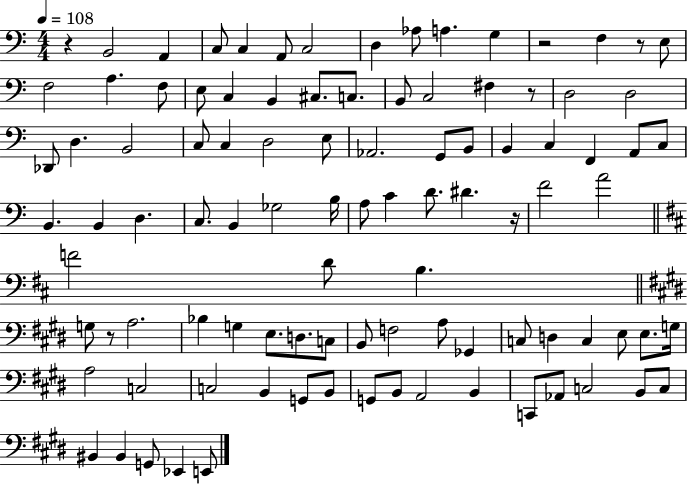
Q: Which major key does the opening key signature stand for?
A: C major